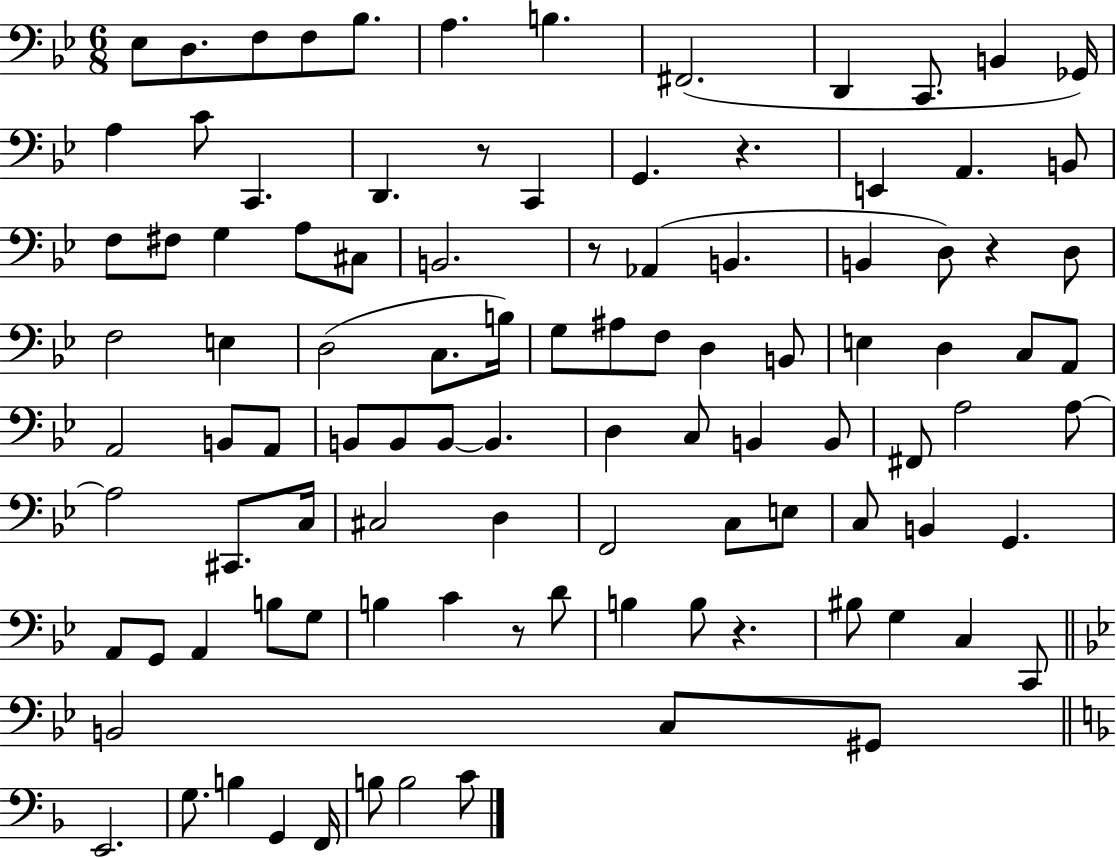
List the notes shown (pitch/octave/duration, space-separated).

Eb3/e D3/e. F3/e F3/e Bb3/e. A3/q. B3/q. F#2/h. D2/q C2/e. B2/q Gb2/s A3/q C4/e C2/q. D2/q. R/e C2/q G2/q. R/q. E2/q A2/q. B2/e F3/e F#3/e G3/q A3/e C#3/e B2/h. R/e Ab2/q B2/q. B2/q D3/e R/q D3/e F3/h E3/q D3/h C3/e. B3/s G3/e A#3/e F3/e D3/q B2/e E3/q D3/q C3/e A2/e A2/h B2/e A2/e B2/e B2/e B2/e B2/q. D3/q C3/e B2/q B2/e F#2/e A3/h A3/e A3/h C#2/e. C3/s C#3/h D3/q F2/h C3/e E3/e C3/e B2/q G2/q. A2/e G2/e A2/q B3/e G3/e B3/q C4/q R/e D4/e B3/q B3/e R/q. B#3/e G3/q C3/q C2/e B2/h C3/e G#2/e E2/h. G3/e. B3/q G2/q F2/s B3/e B3/h C4/e